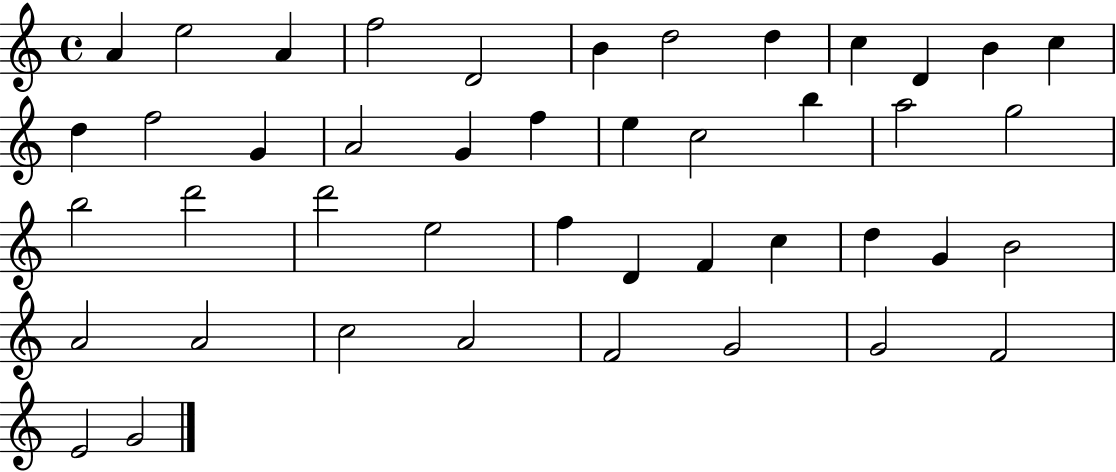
{
  \clef treble
  \time 4/4
  \defaultTimeSignature
  \key c \major
  a'4 e''2 a'4 | f''2 d'2 | b'4 d''2 d''4 | c''4 d'4 b'4 c''4 | \break d''4 f''2 g'4 | a'2 g'4 f''4 | e''4 c''2 b''4 | a''2 g''2 | \break b''2 d'''2 | d'''2 e''2 | f''4 d'4 f'4 c''4 | d''4 g'4 b'2 | \break a'2 a'2 | c''2 a'2 | f'2 g'2 | g'2 f'2 | \break e'2 g'2 | \bar "|."
}